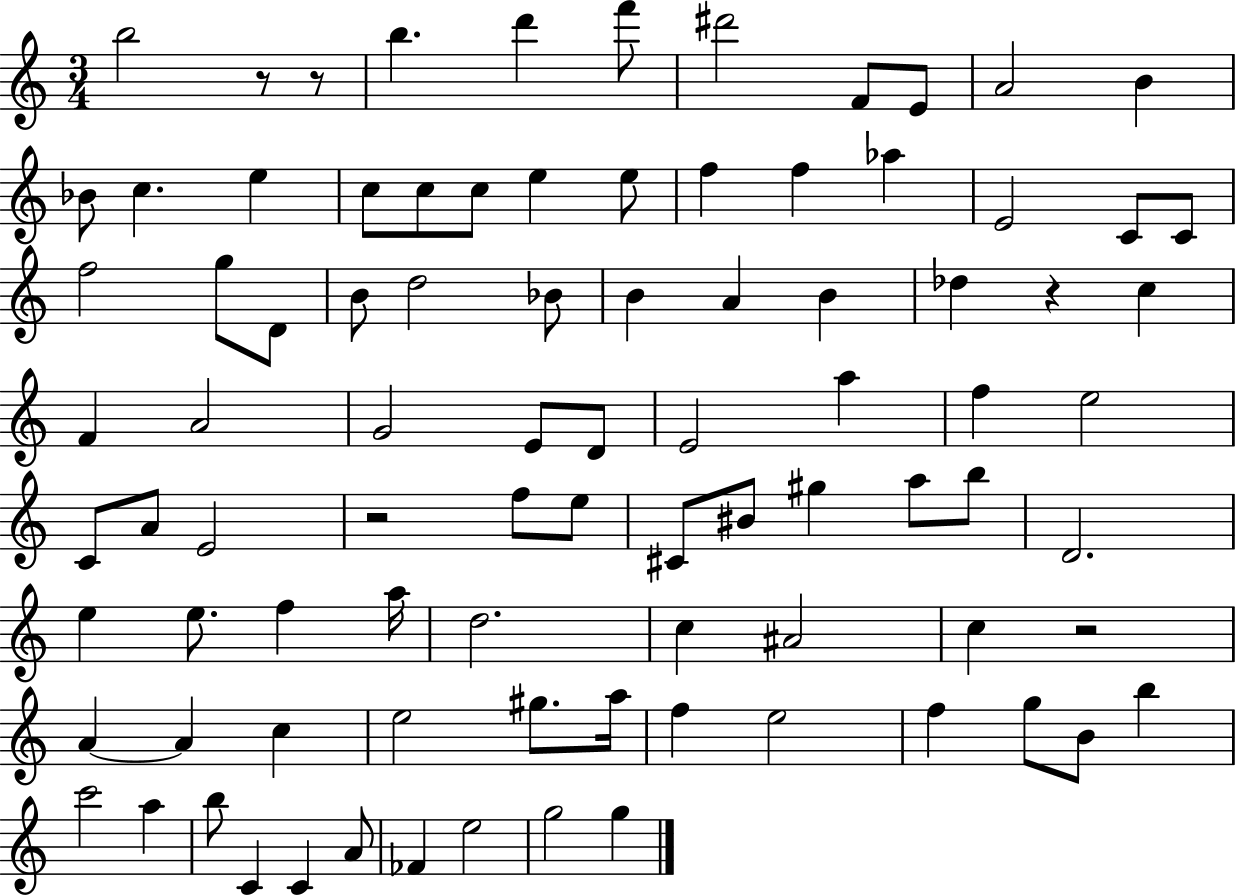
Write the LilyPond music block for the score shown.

{
  \clef treble
  \numericTimeSignature
  \time 3/4
  \key c \major
  b''2 r8 r8 | b''4. d'''4 f'''8 | dis'''2 f'8 e'8 | a'2 b'4 | \break bes'8 c''4. e''4 | c''8 c''8 c''8 e''4 e''8 | f''4 f''4 aes''4 | e'2 c'8 c'8 | \break f''2 g''8 d'8 | b'8 d''2 bes'8 | b'4 a'4 b'4 | des''4 r4 c''4 | \break f'4 a'2 | g'2 e'8 d'8 | e'2 a''4 | f''4 e''2 | \break c'8 a'8 e'2 | r2 f''8 e''8 | cis'8 bis'8 gis''4 a''8 b''8 | d'2. | \break e''4 e''8. f''4 a''16 | d''2. | c''4 ais'2 | c''4 r2 | \break a'4~ a'4 c''4 | e''2 gis''8. a''16 | f''4 e''2 | f''4 g''8 b'8 b''4 | \break c'''2 a''4 | b''8 c'4 c'4 a'8 | fes'4 e''2 | g''2 g''4 | \break \bar "|."
}